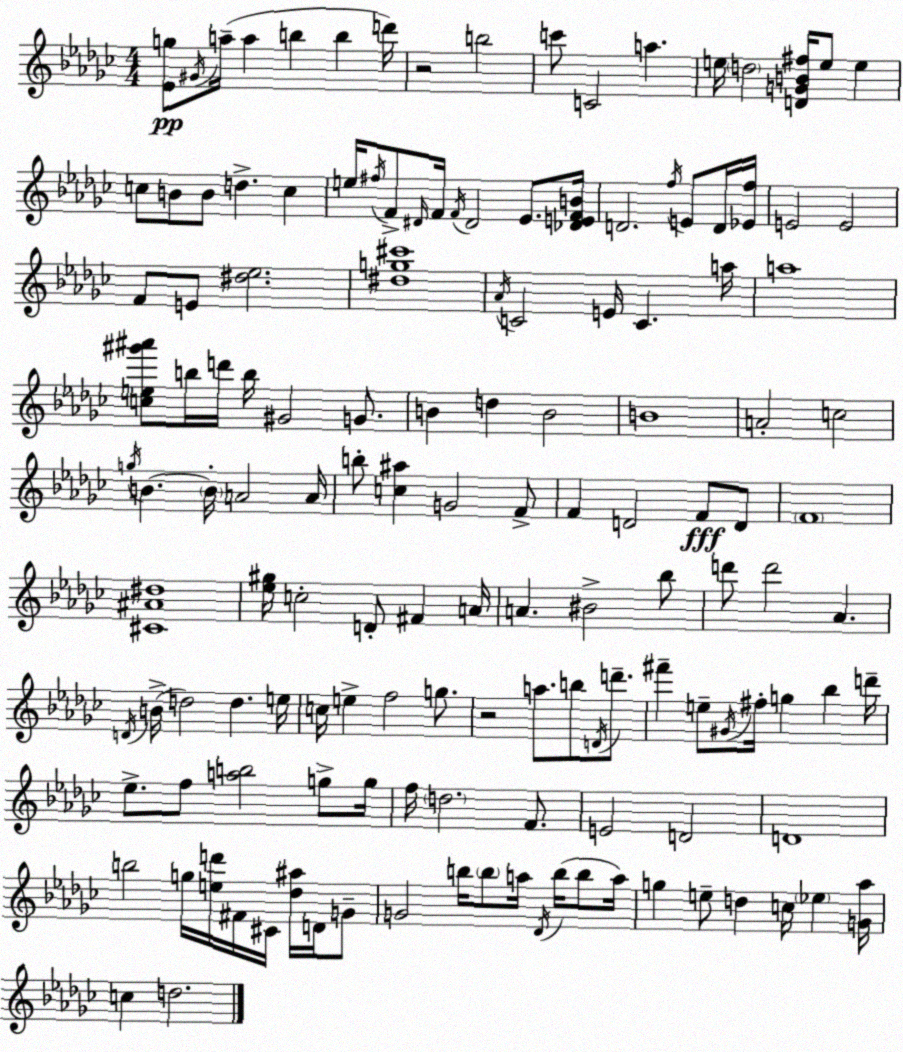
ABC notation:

X:1
T:
M:4/4
L:1/8
K:Ebm
!pp![E=g] {/^G/2} (!tenuto!=a/2 =a2 =b2 =b2 =d'/2) | z4 =b4 | =c' =C4 =a3 | =e/2 =d4 [=D=G=B^f]/2 =e =e2 |
=c =B =B !accent!=d3 =c2 | =e/2 {/^f/2} !accent!=F {^D/2} =F/2 {/=F/2} ^D4 _E3/2 [_D=E=F=B]/2 | =D6 {/f/2} =E =D/2 [_Ef]/2 | =E4 =E4 |
F =E [^d_e]6 | [^d=g^c']8 | {/A/2} =C4 =E/2 =C3 =a/2 | =a8 |
[=c=e^g'^a'] =b/2 =d'/2 =b/2 ^G4 =G3/2 | =B2 =d2 =B4 | =B8 | .=A4 =c4 |
{/=g/2} =B3- .=B/2 =A4 =A/2 | .=b [=c^a]2 =G4 !accent!F | F2 =D4 !fff!F =D | F8 |
[^C^A^d]8 | [e^g]/2 .=c4 .=D ^F2 =A/2 | =A3 !accent!^B4 _b | =d' =d'4 A3 |
{/=D/2} (!accent!=B/2 =d4) =d3 =e/2 | =c/2 !accent!=e2 f4 =g3/2 | z4 =a3/2 =b {/=D/2} !tenuto!=d'3/2 | !tenuto!^f'2 !tenuto!=e {/^G/2} .^f/2 =g2 b2 !tenuto!=d'/2 |
!accent!e3/2 f [=a=b]4 !accent!=g =g/2 | f/2 =d6 F3/2 | =E4 =D4 | =D8 |
=b4 =g/2 [=e=d']/2 ^F/2 ^C/2 [_d^a]/2 =D/2 !tenuto!=G | =G4 =b/2 =b =a/2 {/D/2} (=b/2 =b =a/2) | =g2 !tenuto!=e =d2 =c/2 _e2 [=Ga]/2 | =c2 =d6 |]